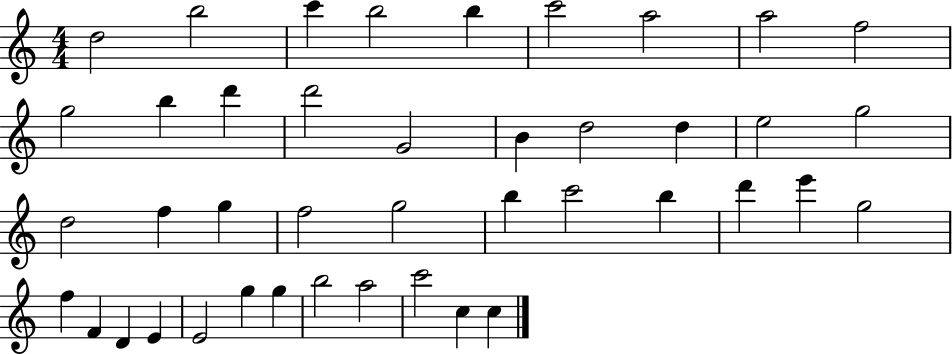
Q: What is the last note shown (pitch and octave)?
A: C5